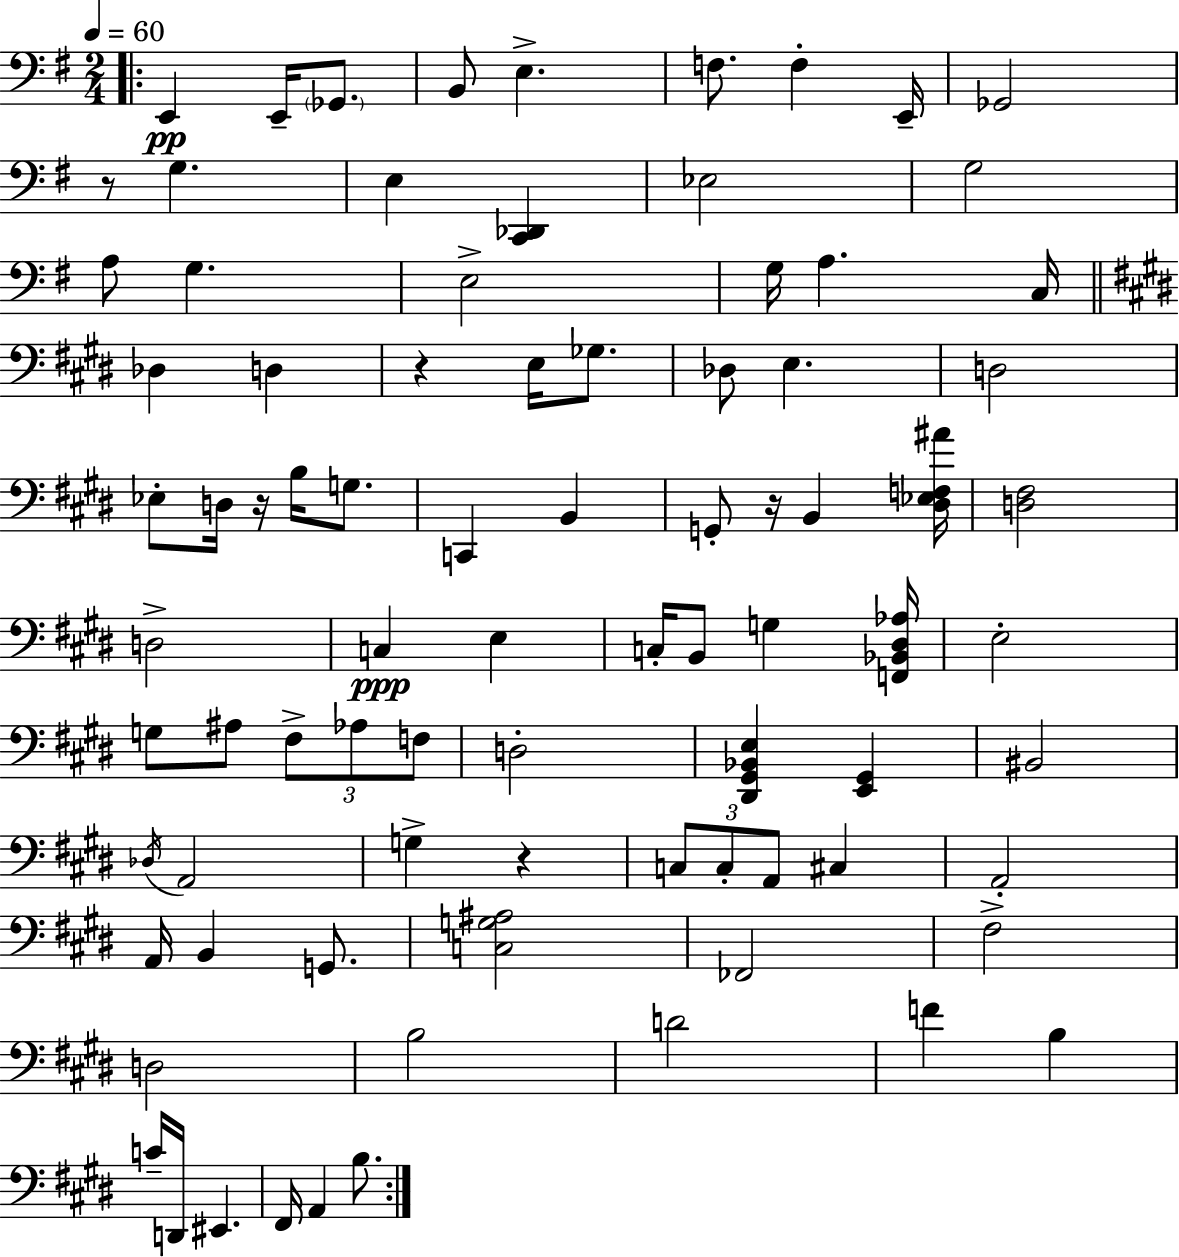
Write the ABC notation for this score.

X:1
T:
M:2/4
L:1/8
Q:1/4=60
K:G clef=bass
|: !pp!E,,2 !tenuto!E,,/2 _G,,3/2 | B,, !accent!E,3 | =F,3/2 .=F,2 !tenuto!E,,/2 | _G,,4 |
z G,3 | E,2 [C,,_D,,]2 | _E,4 | G,4 |
A, G,3 | !accent!E,4 | G,/2 A,3 C,/2 ||
K:E clef=bass
_D,2 =D,2 | z2 E,/2 _G,3/2 | _D, E,3 | =D,4 |
._E, =D,/2 z/2 B,/2 =G,3/2 | =C,,2 B,,2 | .=G,, z/2 B,,2 [D,_E,=F,^A]/2 | [=D,F,]4 |
!accent!=D,4 | !ppp!=C,2 E,2 | .=C,/2 B,, =G,2 [=F,,_B,,D,_A,]/2 | .E,4 |
=G, ^A, (3!accent!F, _A, =F, | .=D,4 | [D,,G,,_B,,E,]2 [E,,G,,]2 | ^B,,4 |
{/_D,/2} A,,4 | !accent!=G,2 z2 | (3=C, .=C, A,, ^C,2 | .A,,4 |
A,,/2 B,,2 =G,,3/2 | [=C,=G,^A,]4 | _F,,4 | !accent!F,4 |
=D,4 | B,4 | =D4 | =F2 B,2 |
!tenuto!=C/2 =D,,/2 ^E,,3 | F,,/2 A,,2 B,3/2 :|